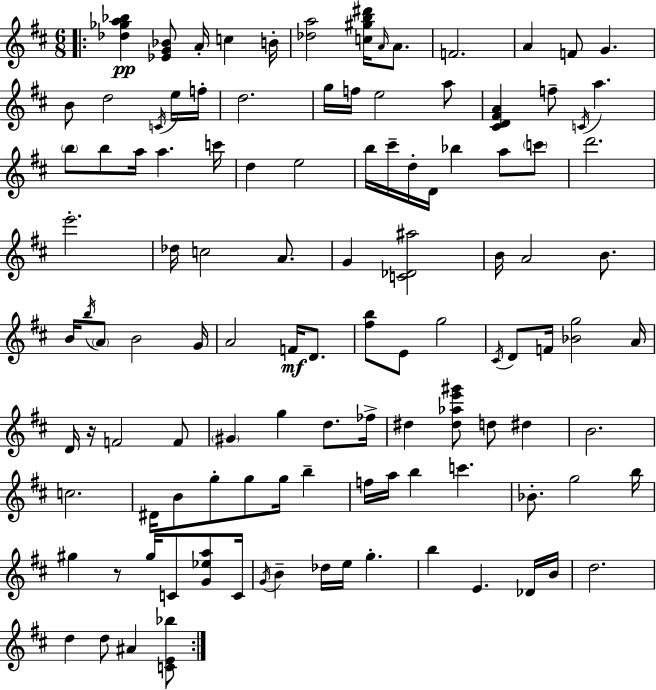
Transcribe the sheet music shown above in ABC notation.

X:1
T:
M:6/8
L:1/8
K:D
|: !pp![_d_ga_b]2 [_E=G_B] .A/2 =c2 .=B/2 | [_da]4 [=c^gb^d']/2 {A/2} A3/2 | =F6 | A2 =F G3 |
B d4 {/=C/2} e/2 .=f/2 | d6 | g/2 =f/2 e4 a | [CDFA]2 !tenuto!=f {/=C/2} a3 |
b b a/2 a3 =c'/2 | d2 e4 | b/2 !tenuto!c'/2 .d/2 D/2 _b2 a =c' | d'6 |
.e'6 | _d/2 =c4 A3/2 | G2 [=C_D^a]4 | B/2 A4 B3/2 |
B/2 {/b/2} A B4 G/2 | A4 !mf!=F/2 D3/2 | [fb] E g4 | {/C/2} D =F/2 [_Bg]4 A/2 |
D/2 z/2 =F4 =F | ^G2 =g2 d3/2 !accent!_f/2 | ^d2 [^d_ae'^g'] =d ^d2 | B6 |
=c6 | ^D/2 B .g g g/2 !tenuto!b2 | =f/2 a/2 b2 =c'3 | ._B3/2 g4 =b/2 |
^g2 z ^g/2 =C [=G_ea] =C/2 | {/G/2} !tenuto!B2 _d/2 e/2 .g3 | b2 E3 _D/2 B/2 | d6 |
d2 d ^A2 [=CE_b] :|